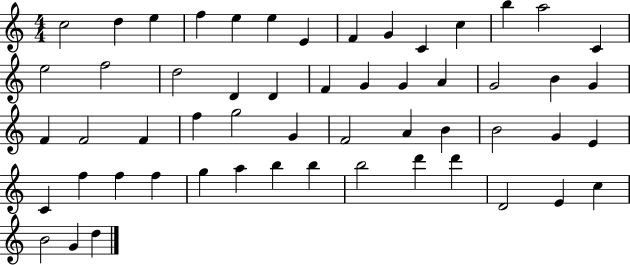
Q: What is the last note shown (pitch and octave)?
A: D5